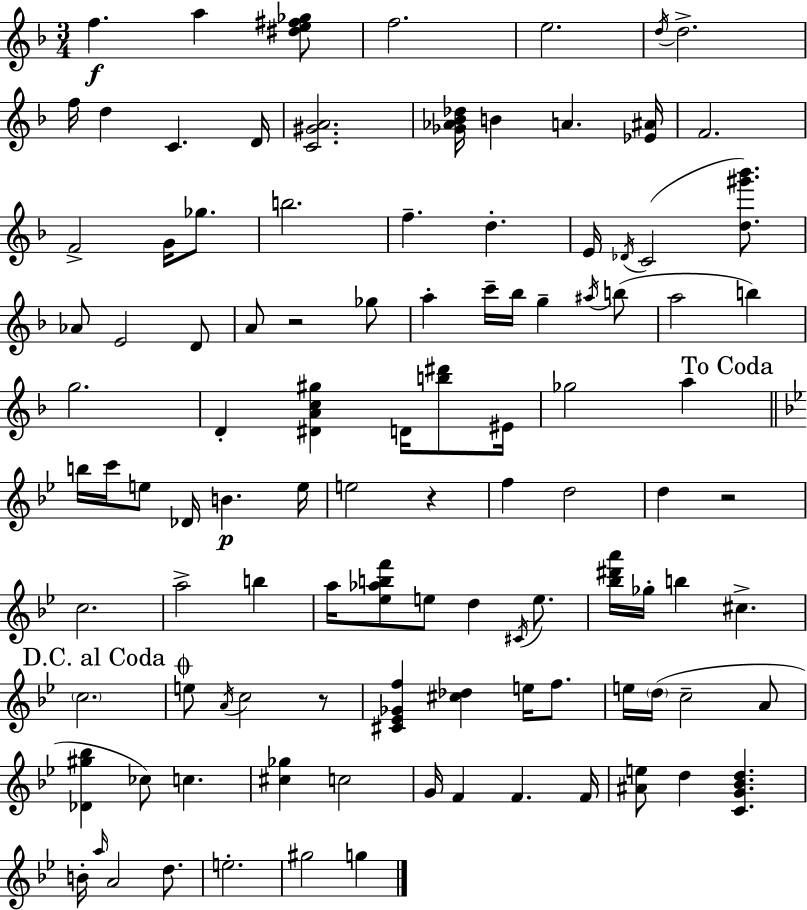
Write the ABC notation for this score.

X:1
T:
M:3/4
L:1/8
K:F
!f!f3 a2 [^de^f_g] | f6 | e6 | {/d/2} !accent!d6 |
f/2 d2 C3 D/2 | [C^GA]6 | [_G_AB_d]/2 =B2 =A3 [_E^A]/2 | F6 |
!accent!F4 G/2 _g3/2 | =b6 | !tenuto!f3 .d3 | E/2 {/_D/2} (C4 [=d^g'b']3/2) |
_A E4 D | A z4 _g | .a2 !tenuto!c'/2 b/2 !tenuto!g2 {/^a/2} (=b | a4 =b2) |
g6 | .D2 [^DAc^g]2 =D/2 [=b^d'] ^E/2 | _g4 a2 "^To Coda"||
K:Gm
=b/2 c'/2 =e _D/2 !p!=B3 =e/2 | =e4 z2 | f2 d4 | d2 z4 |
c6 | !accent!a4 =b2 | a/2 [e_a=bf'] =e d2 {/^C/2} =e3/2 | [b^d'a']/2 ._g/2 =b2 !accent!^c3 |
c6 "^D.C. al Coda"| !coda!=e {/A/2} c4 z | [^CE_Gf]2 [^c_d]2 =e/2 f3/2 | =e/2 (d/2 !tenuto!c4 A |
[_D^gb]2 _c) =c3 | [^c_g]2 =c4 | G/2 F2 F3 F/2 | [^A=e] d2 [CGBd]3 |
.=B/2 {a/2} A4 d3/2 | .=e6 | ^g4 =g2 |]